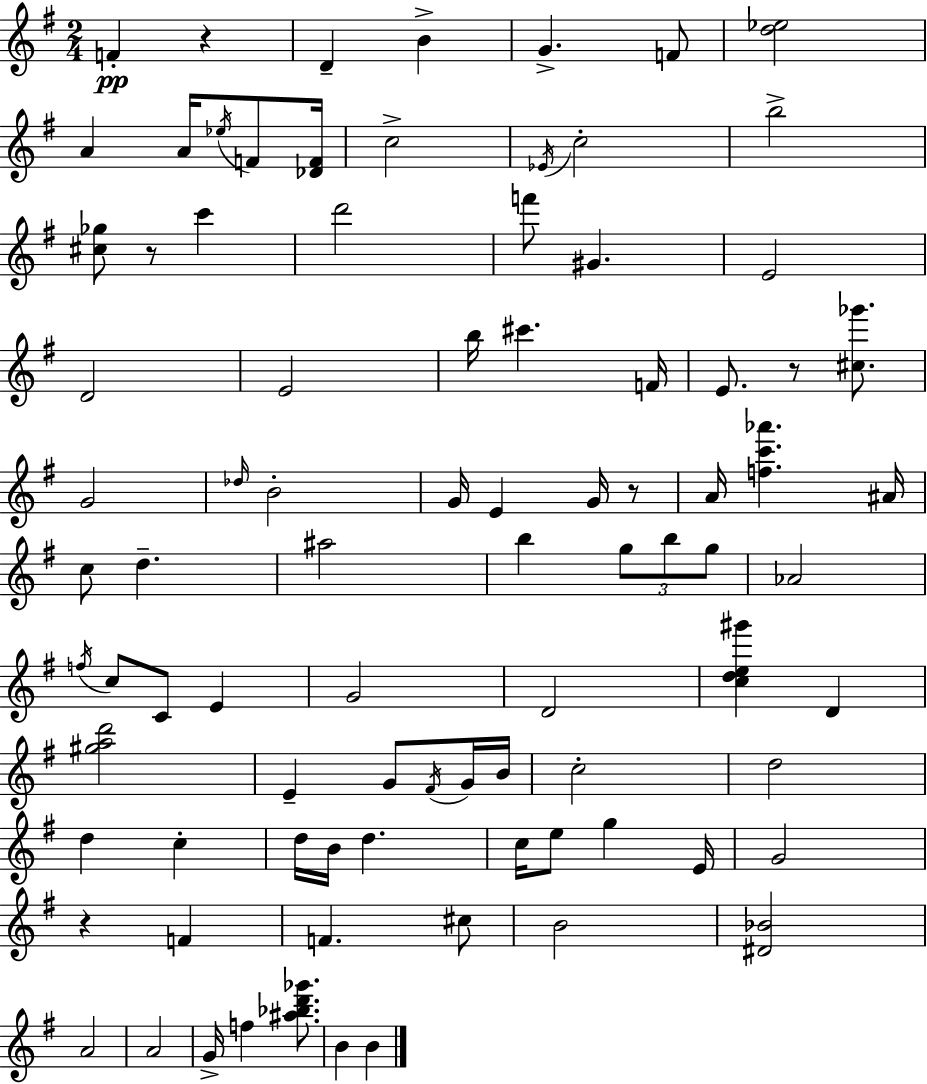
F4/q R/q D4/q B4/q G4/q. F4/e [D5,Eb5]/h A4/q A4/s {Eb5/s} F4/e [Db4,F4]/s C5/h {Eb4/s} C5/h B5/h [C#5,Gb5]/e R/e C6/q D6/h F6/e G#4/q. E4/h D4/h E4/h B5/s C#6/q. F4/s E4/e. R/e [C#5,Gb6]/e. G4/h {Db5/s} B4/h G4/s E4/q G4/s R/e A4/s [F5,C6,Ab6]/q. A#4/s C5/e D5/q. A#5/h B5/q 3(G5/e B5/e G5/e) Ab4/h {F5/s} C5/e C4/e E4/q G4/h D4/h [C5,D5,E5,G#6]/q D4/q [G#5,A5,D6]/h E4/q G4/e {F#4/s} G4/s B4/s C5/h D5/h D5/q C5/q D5/s B4/s D5/q. C5/s E5/e G5/q E4/s G4/h R/q F4/q F4/q. C#5/e B4/h [D#4,Bb4]/h A4/h A4/h G4/s F5/q [A#5,Bb5,D6,Gb6]/e. B4/q B4/q